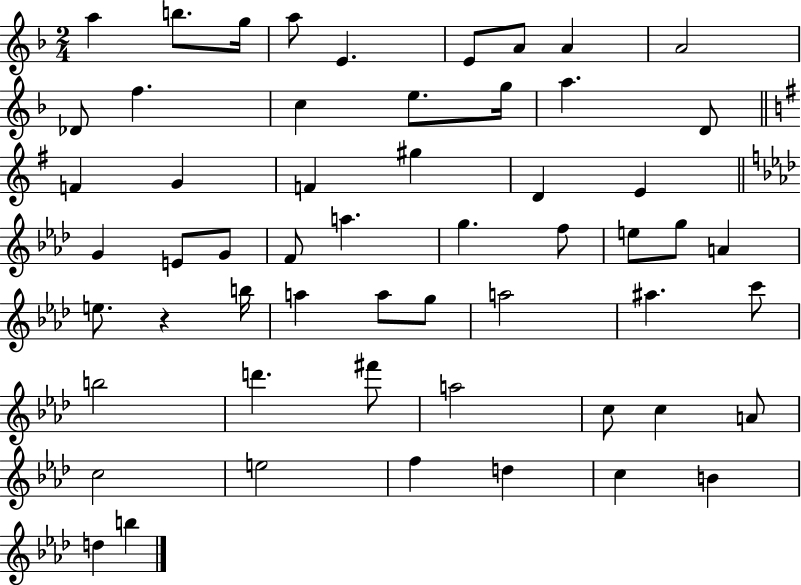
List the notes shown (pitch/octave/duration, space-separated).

A5/q B5/e. G5/s A5/e E4/q. E4/e A4/e A4/q A4/h Db4/e F5/q. C5/q E5/e. G5/s A5/q. D4/e F4/q G4/q F4/q G#5/q D4/q E4/q G4/q E4/e G4/e F4/e A5/q. G5/q. F5/e E5/e G5/e A4/q E5/e. R/q B5/s A5/q A5/e G5/e A5/h A#5/q. C6/e B5/h D6/q. F#6/e A5/h C5/e C5/q A4/e C5/h E5/h F5/q D5/q C5/q B4/q D5/q B5/q